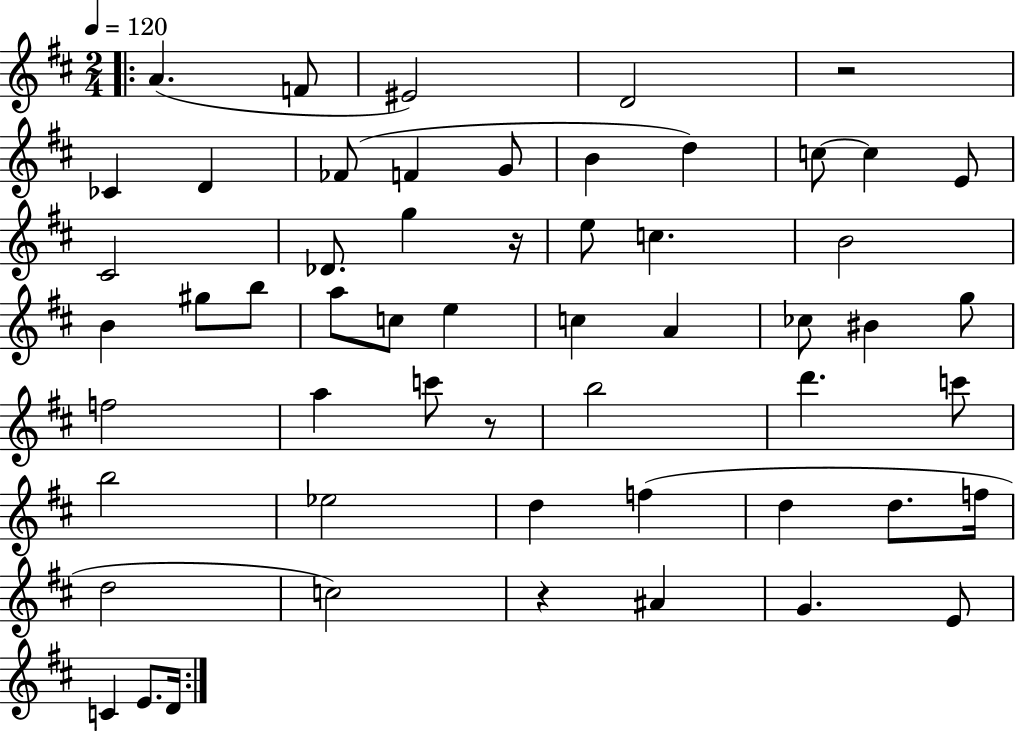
A4/q. F4/e E#4/h D4/h R/h Cb4/q D4/q Fb4/e F4/q G4/e B4/q D5/q C5/e C5/q E4/e C#4/h Db4/e. G5/q R/s E5/e C5/q. B4/h B4/q G#5/e B5/e A5/e C5/e E5/q C5/q A4/q Cb5/e B#4/q G5/e F5/h A5/q C6/e R/e B5/h D6/q. C6/e B5/h Eb5/h D5/q F5/q D5/q D5/e. F5/s D5/h C5/h R/q A#4/q G4/q. E4/e C4/q E4/e. D4/s